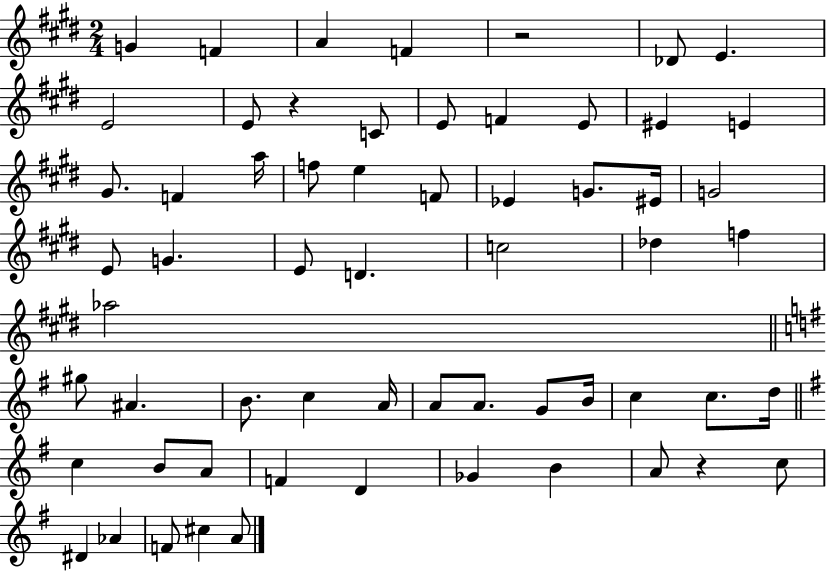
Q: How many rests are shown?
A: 3